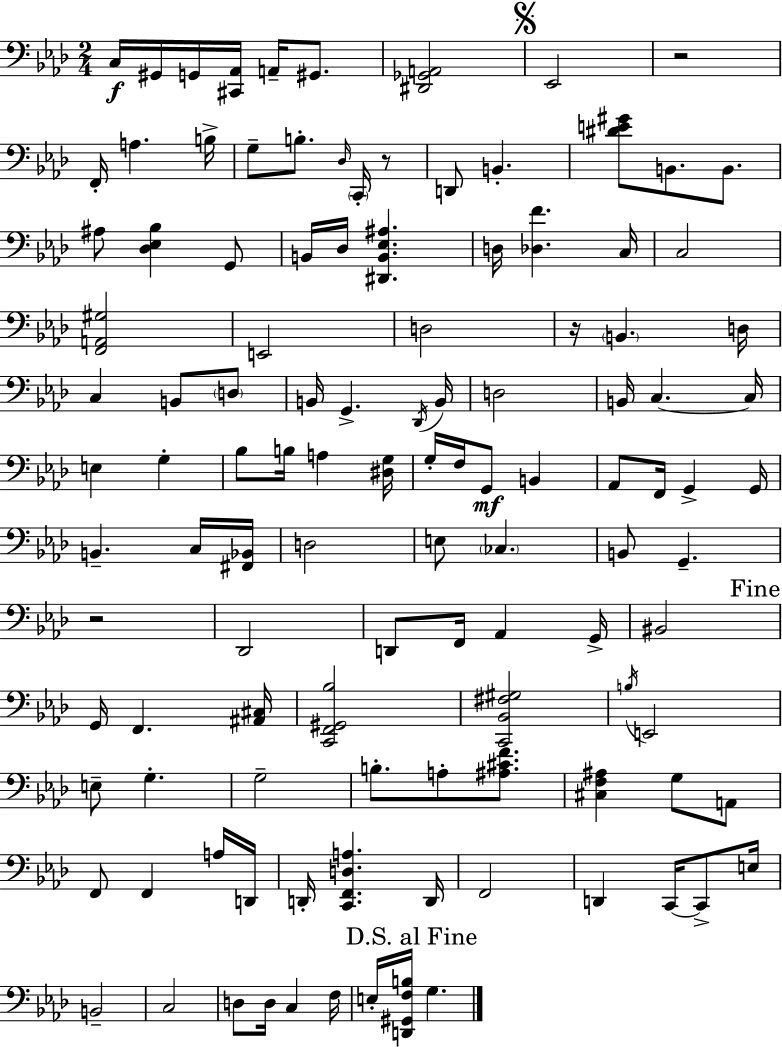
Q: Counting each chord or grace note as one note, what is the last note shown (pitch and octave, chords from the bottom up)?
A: G3